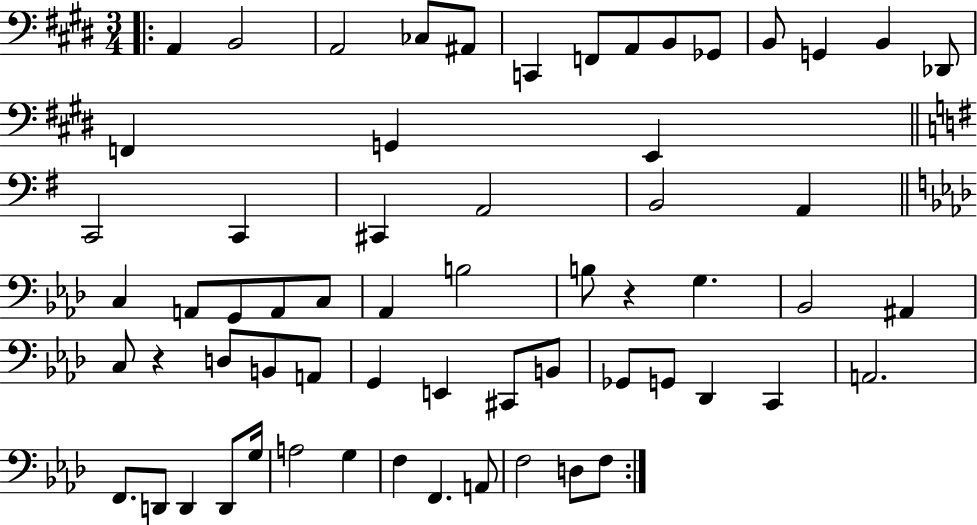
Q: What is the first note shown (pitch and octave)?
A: A2